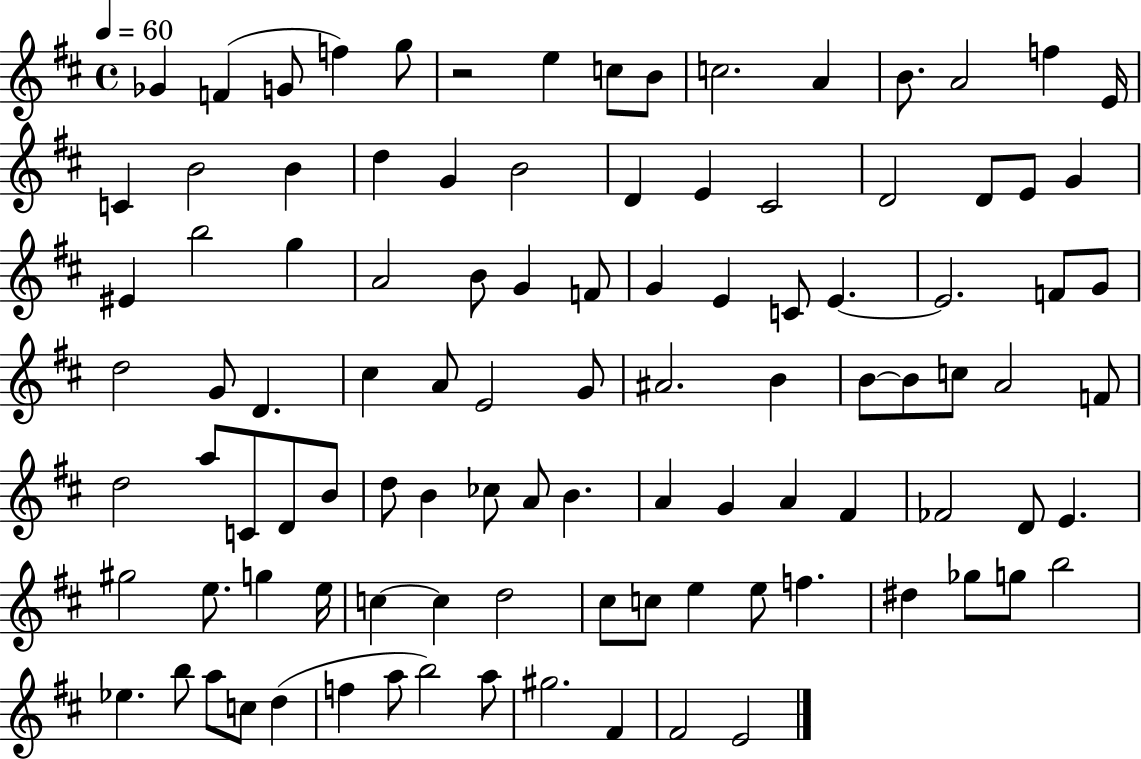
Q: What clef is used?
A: treble